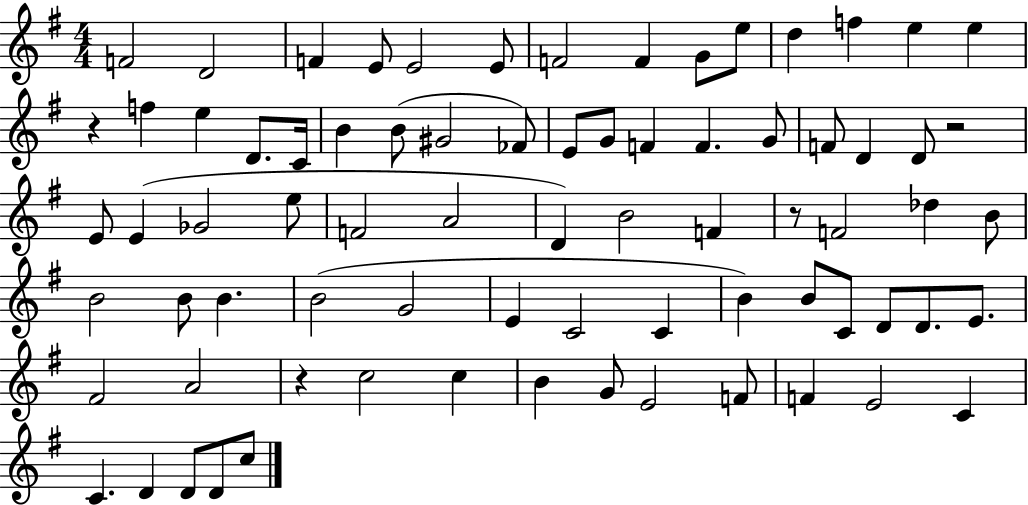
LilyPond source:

{
  \clef treble
  \numericTimeSignature
  \time 4/4
  \key g \major
  f'2 d'2 | f'4 e'8 e'2 e'8 | f'2 f'4 g'8 e''8 | d''4 f''4 e''4 e''4 | \break r4 f''4 e''4 d'8. c'16 | b'4 b'8( gis'2 fes'8) | e'8 g'8 f'4 f'4. g'8 | f'8 d'4 d'8 r2 | \break e'8 e'4( ges'2 e''8 | f'2 a'2 | d'4) b'2 f'4 | r8 f'2 des''4 b'8 | \break b'2 b'8 b'4. | b'2( g'2 | e'4 c'2 c'4 | b'4) b'8 c'8 d'8 d'8. e'8. | \break fis'2 a'2 | r4 c''2 c''4 | b'4 g'8 e'2 f'8 | f'4 e'2 c'4 | \break c'4. d'4 d'8 d'8 c''8 | \bar "|."
}